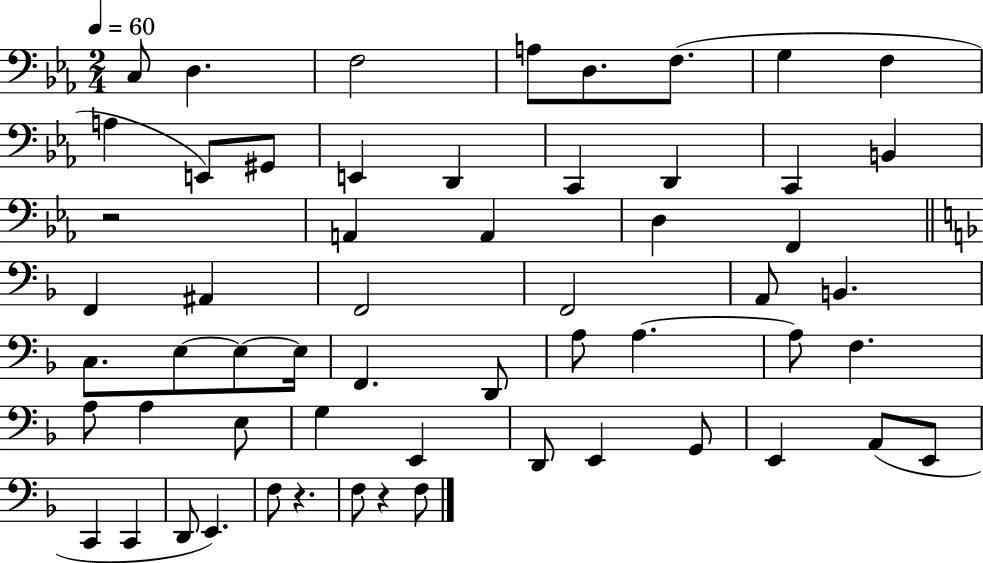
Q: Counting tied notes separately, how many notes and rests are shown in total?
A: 58